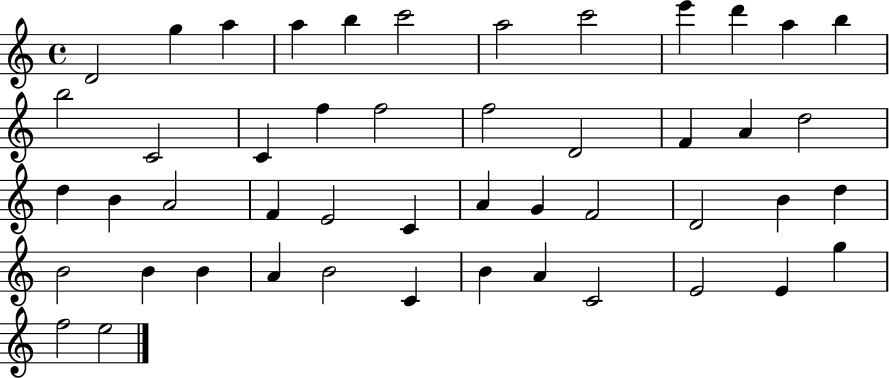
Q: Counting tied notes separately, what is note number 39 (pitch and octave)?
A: B4